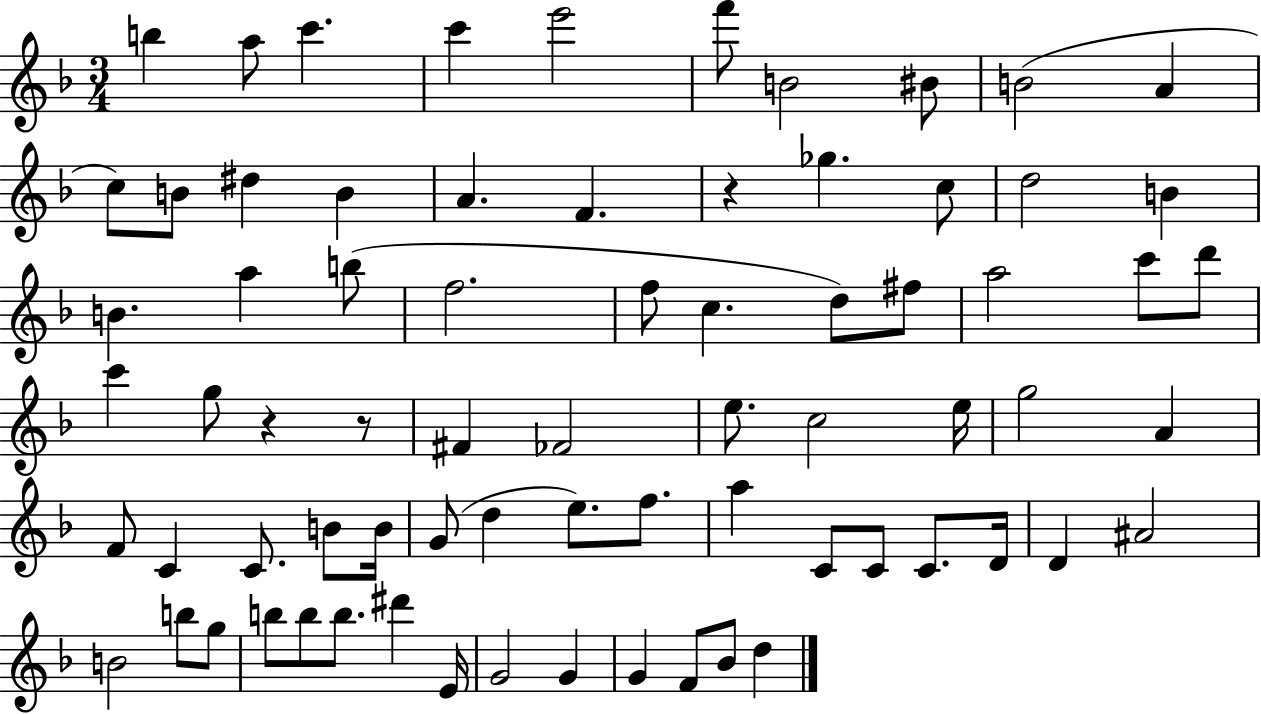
{
  \clef treble
  \numericTimeSignature
  \time 3/4
  \key f \major
  b''4 a''8 c'''4. | c'''4 e'''2 | f'''8 b'2 bis'8 | b'2( a'4 | \break c''8) b'8 dis''4 b'4 | a'4. f'4. | r4 ges''4. c''8 | d''2 b'4 | \break b'4. a''4 b''8( | f''2. | f''8 c''4. d''8) fis''8 | a''2 c'''8 d'''8 | \break c'''4 g''8 r4 r8 | fis'4 fes'2 | e''8. c''2 e''16 | g''2 a'4 | \break f'8 c'4 c'8. b'8 b'16 | g'8( d''4 e''8.) f''8. | a''4 c'8 c'8 c'8. d'16 | d'4 ais'2 | \break b'2 b''8 g''8 | b''8 b''8 b''8. dis'''4 e'16 | g'2 g'4 | g'4 f'8 bes'8 d''4 | \break \bar "|."
}